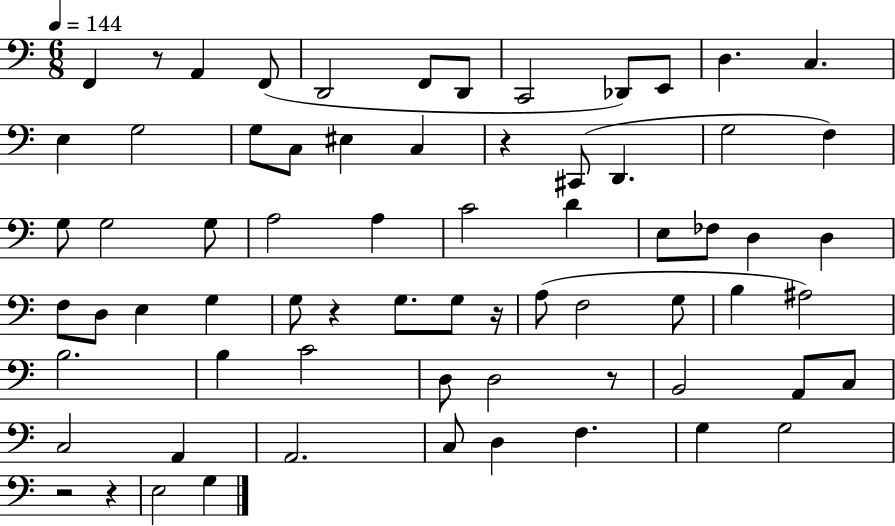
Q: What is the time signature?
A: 6/8